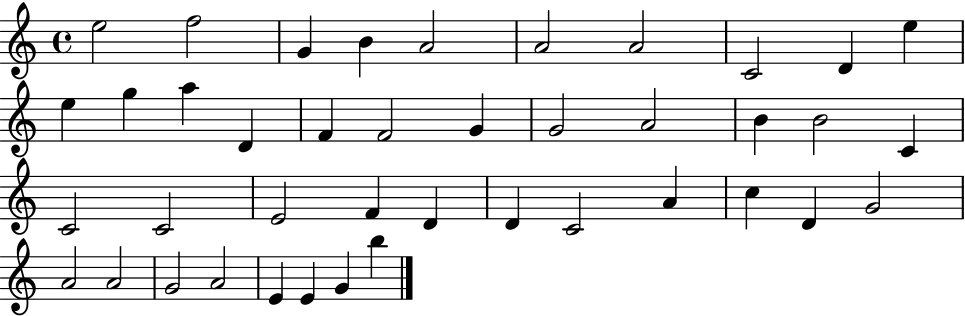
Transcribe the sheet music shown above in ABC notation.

X:1
T:
M:C
L:1/8
K:C
e4 f4 | G2 B2 A4 | A4 A4 | C4 D2 e2 |
e2 g2 a2 D2 | F2 F4 G2 | G4 A4 | B2 B4 C2 |
C4 C4 | E4 F2 D2 | D2 C4 A2 | c2 D2 G4 |
A4 A4 | G4 A4 | E2 E2 G2 b2 |]